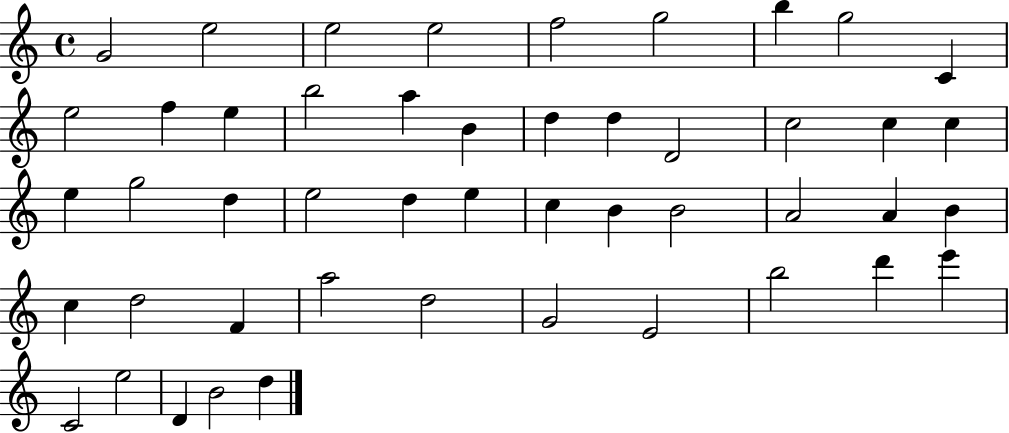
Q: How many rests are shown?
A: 0